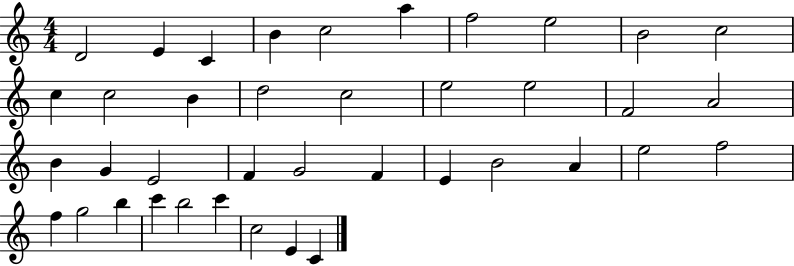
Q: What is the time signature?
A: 4/4